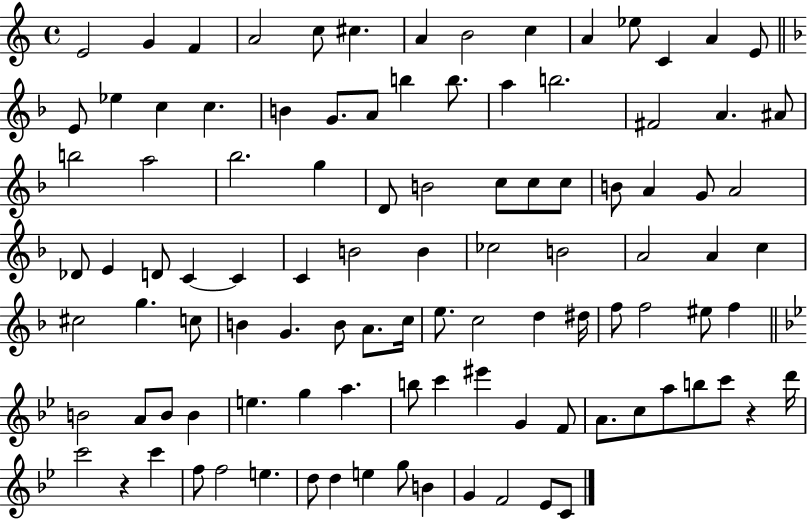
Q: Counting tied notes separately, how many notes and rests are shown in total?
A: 104